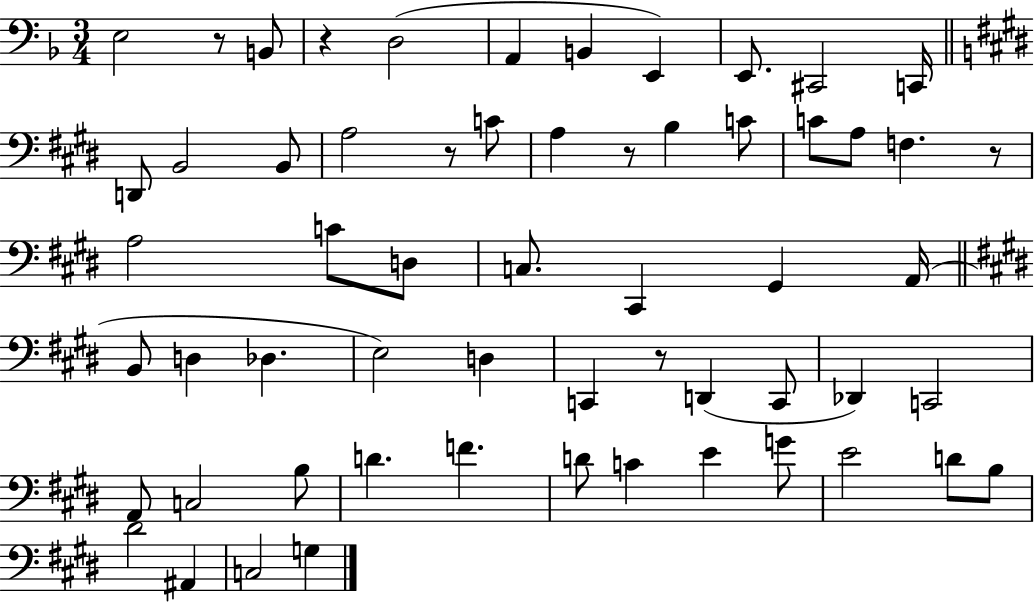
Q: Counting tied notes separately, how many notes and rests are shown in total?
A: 59